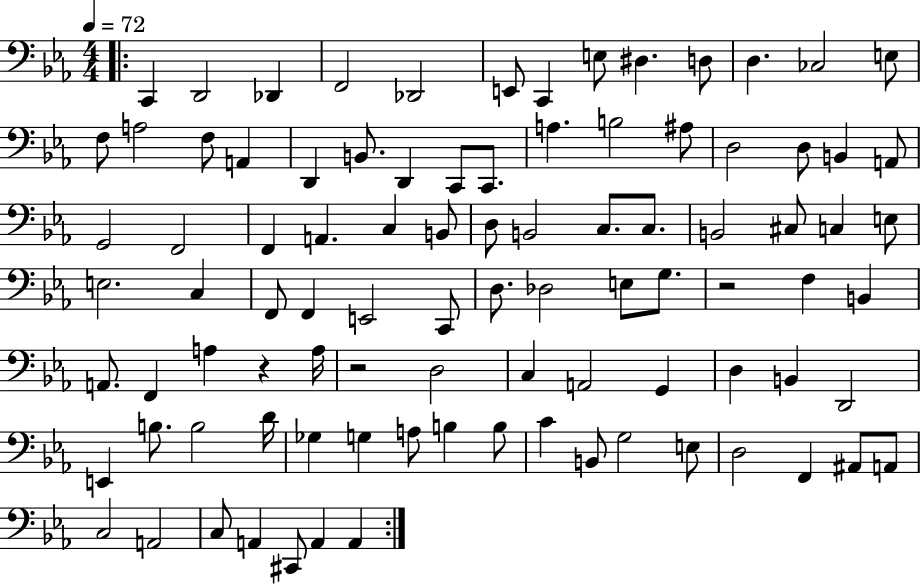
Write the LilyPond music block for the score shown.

{
  \clef bass
  \numericTimeSignature
  \time 4/4
  \key ees \major
  \tempo 4 = 72
  \repeat volta 2 { \bar ".|:" c,4 d,2 des,4 | f,2 des,2 | e,8 c,4 e8 dis4. d8 | d4. ces2 e8 | \break f8 a2 f8 a,4 | d,4 b,8. d,4 c,8 c,8. | a4. b2 ais8 | d2 d8 b,4 a,8 | \break g,2 f,2 | f,4 a,4. c4 b,8 | d8 b,2 c8. c8. | b,2 cis8 c4 e8 | \break e2. c4 | f,8 f,4 e,2 c,8 | d8. des2 e8 g8. | r2 f4 b,4 | \break a,8. f,4 a4 r4 a16 | r2 d2 | c4 a,2 g,4 | d4 b,4 d,2 | \break e,4 b8. b2 d'16 | ges4 g4 a8 b4 b8 | c'4 b,8 g2 e8 | d2 f,4 ais,8 a,8 | \break c2 a,2 | c8 a,4 cis,8 a,4 a,4 | }
}